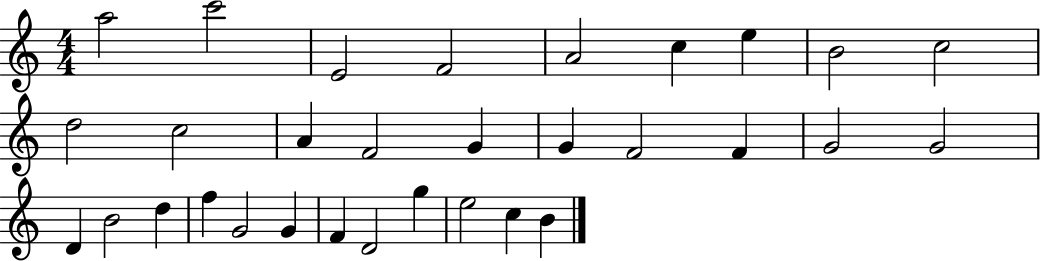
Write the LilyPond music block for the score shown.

{
  \clef treble
  \numericTimeSignature
  \time 4/4
  \key c \major
  a''2 c'''2 | e'2 f'2 | a'2 c''4 e''4 | b'2 c''2 | \break d''2 c''2 | a'4 f'2 g'4 | g'4 f'2 f'4 | g'2 g'2 | \break d'4 b'2 d''4 | f''4 g'2 g'4 | f'4 d'2 g''4 | e''2 c''4 b'4 | \break \bar "|."
}